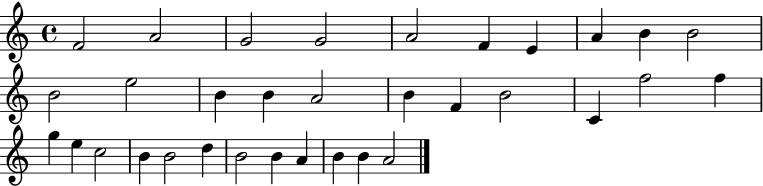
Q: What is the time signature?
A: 4/4